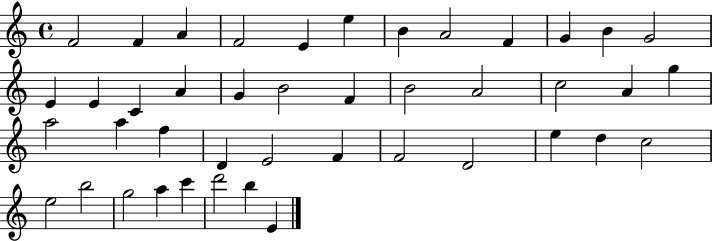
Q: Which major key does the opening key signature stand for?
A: C major